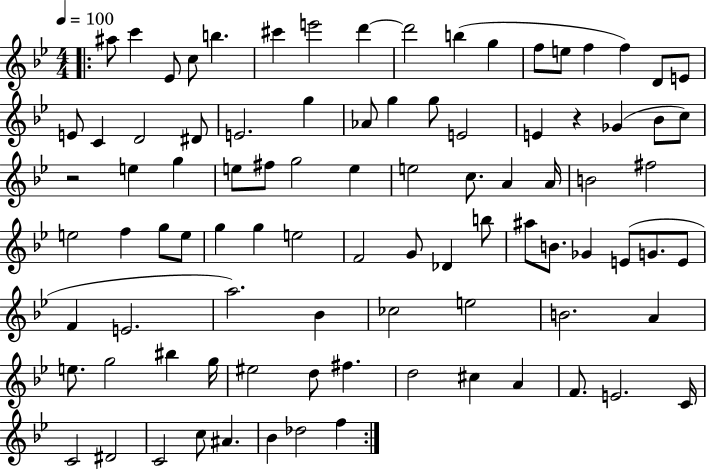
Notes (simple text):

A#5/e C6/q Eb4/e C5/e B5/q. C#6/q E6/h D6/q D6/h B5/q G5/q F5/e E5/e F5/q F5/q D4/e E4/e E4/e C4/q D4/h D#4/e E4/h. G5/q Ab4/e G5/q G5/e E4/h E4/q R/q Gb4/q Bb4/e C5/e R/h E5/q G5/q E5/e F#5/e G5/h E5/q E5/h C5/e. A4/q A4/s B4/h F#5/h E5/h F5/q G5/e E5/e G5/q G5/q E5/h F4/h G4/e Db4/q B5/e A#5/e B4/e. Gb4/q E4/e G4/e. E4/e F4/q E4/h. A5/h. Bb4/q Cb5/h E5/h B4/h. A4/q E5/e. G5/h B#5/q G5/s E#5/h D5/e F#5/q. D5/h C#5/q A4/q F4/e. E4/h. C4/s C4/h D#4/h C4/h C5/e A#4/q. Bb4/q Db5/h F5/q